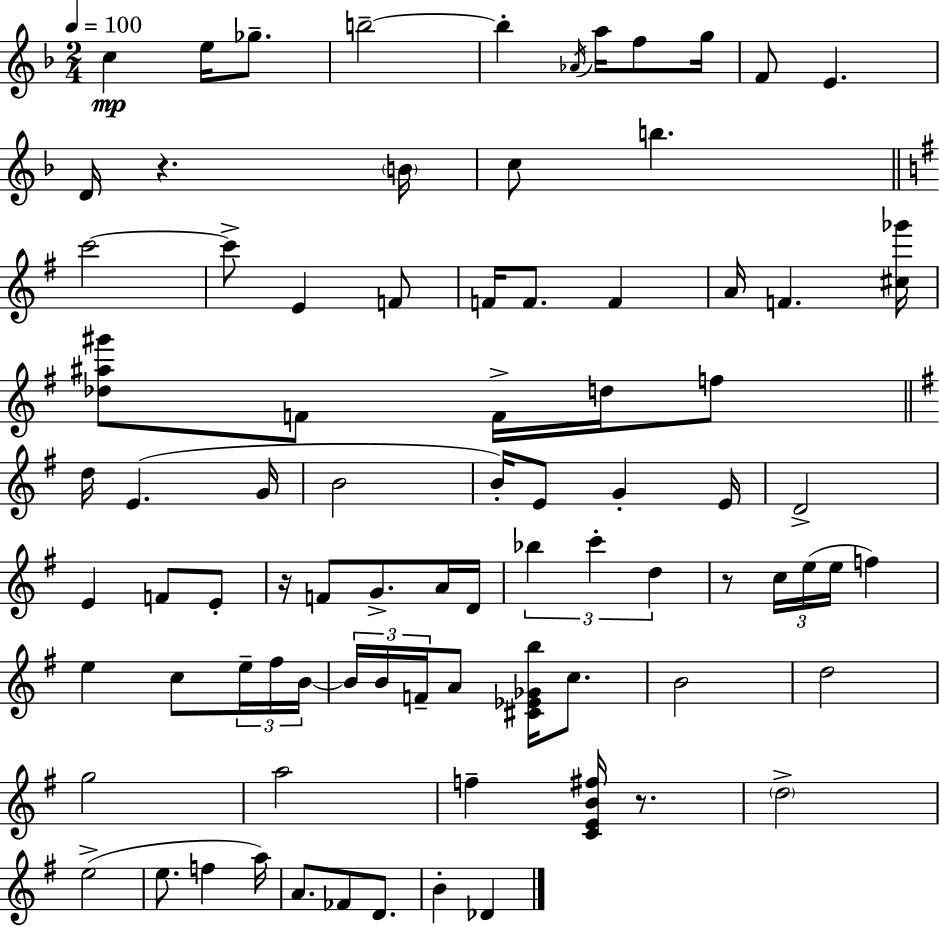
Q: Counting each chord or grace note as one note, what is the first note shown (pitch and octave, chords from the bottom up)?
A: C5